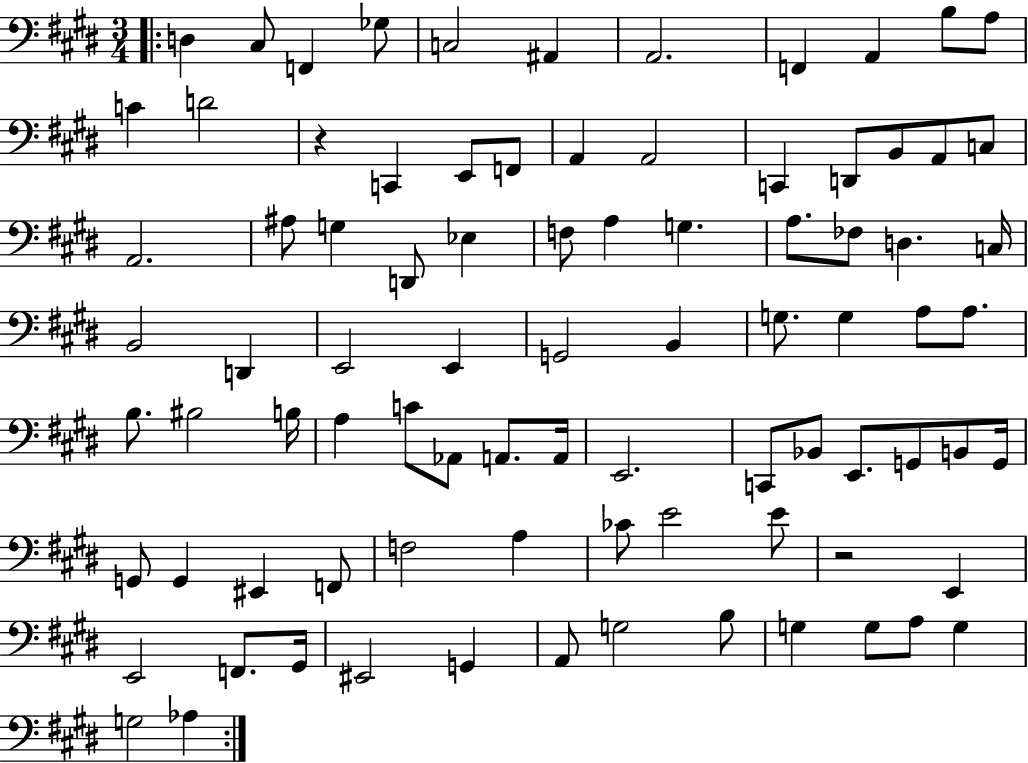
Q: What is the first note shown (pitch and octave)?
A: D3